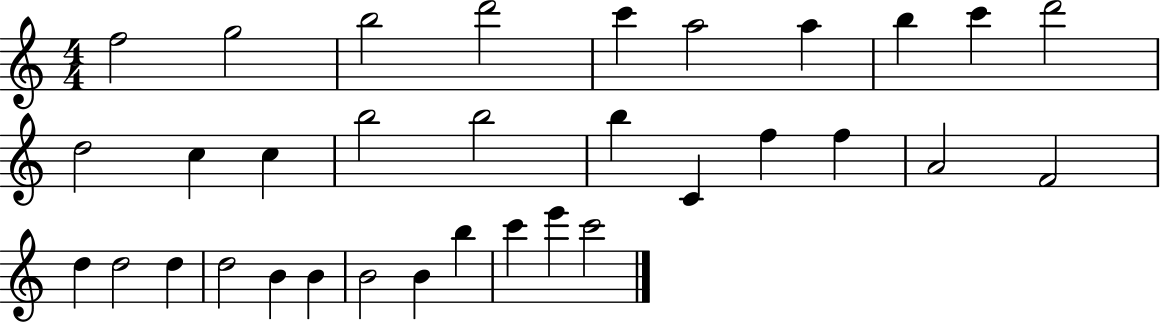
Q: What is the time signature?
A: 4/4